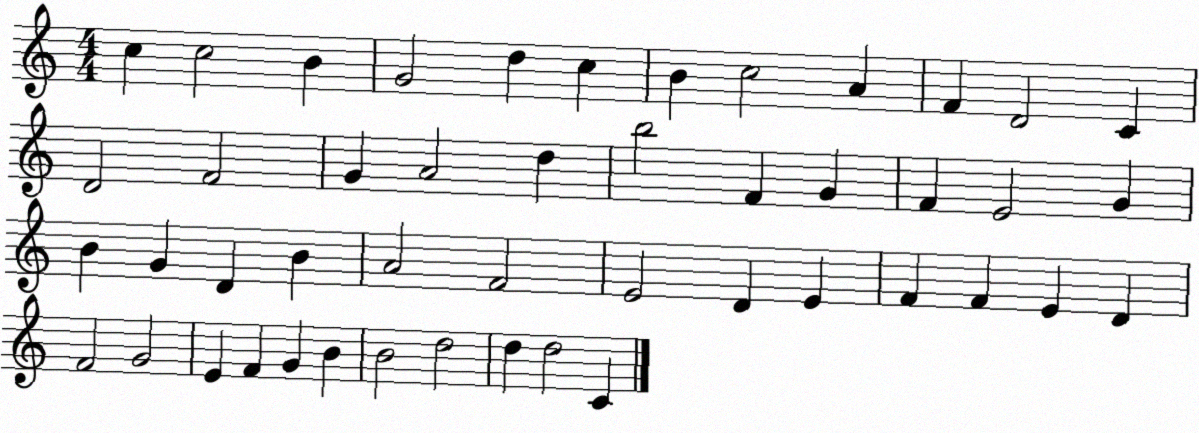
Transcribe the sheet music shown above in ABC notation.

X:1
T:
M:4/4
L:1/8
K:C
c2 c4 B2 | G4 d2 c2 | B2 c4 A2 | F2 D4 C2 |
D4 F4 | G2 A4 d2 | b4 F2 G2 | F2 E4 G2 |
B2 G2 D2 B2 | A4 F4 | E4 D2 E2 | F2 F2 E2 D2 |
F4 G4 | E2 F2 G2 B2 | B4 d4 | d2 d4 C2 |]